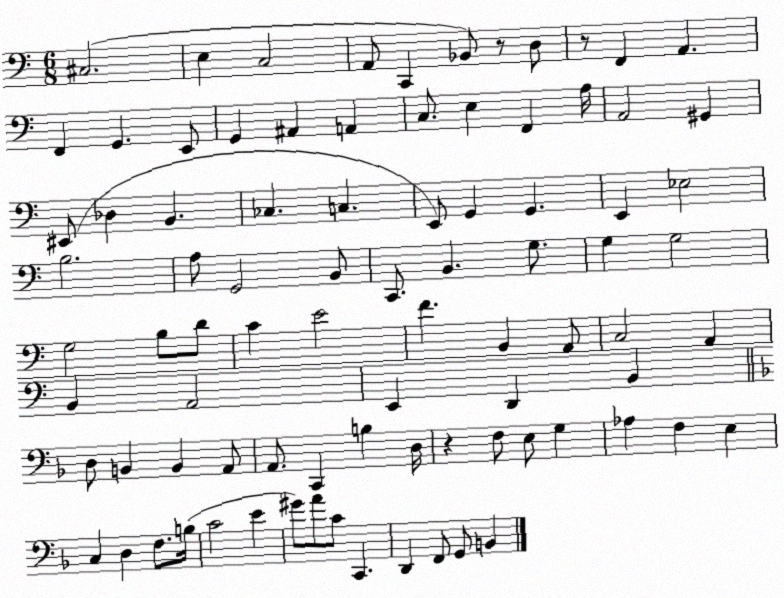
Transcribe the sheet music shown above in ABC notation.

X:1
T:
M:6/8
L:1/8
K:C clef=bass
(^C,6 | E,2 C,4 | A,, C,,2 _B,,) z D, | z F,,2 A,,3 |
F,,2 G,,3 E,, | G,,2 ^A,,2 =A,,2 | C,3/2 E,2 F,,2 A,/2 | A,,4 ^G,,2 |
(^E,, _D,2 B,,3 | _C,3 =C,3 | E,,) G,,2 G,,3 | E,,2 _E,4 |
B,6 | A, G,,4 B,, | C,,3/2 B,,3 G,3/2 | G,2 G,4 |
G,4 B, D | C2 E4 | F3 B,,2 A,, | C,4 A,,2 |
B,,2 A,,4 | E,,2 D,,2 B,,2 ||
K:F clef=bass
D, =B,,2 =B,,2 A,, | A,,3/2 C,,2 =B,2 D,/2 | z2 F, E, G,2 | _A,2 F,2 E,2 |
C,2 D,2 F,3/2 (=B,/2 | C4 E2 | ^G) A C C,,3 | D,,2 F,, G,, =B,,2 |]